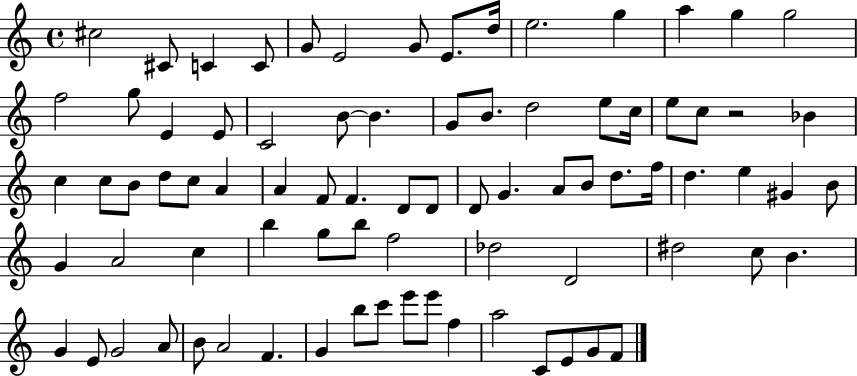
{
  \clef treble
  \time 4/4
  \defaultTimeSignature
  \key c \major
  cis''2 cis'8 c'4 c'8 | g'8 e'2 g'8 e'8. d''16 | e''2. g''4 | a''4 g''4 g''2 | \break f''2 g''8 e'4 e'8 | c'2 b'8~ b'4. | g'8 b'8. d''2 e''8 c''16 | e''8 c''8 r2 bes'4 | \break c''4 c''8 b'8 d''8 c''8 a'4 | a'4 f'8 f'4. d'8 d'8 | d'8 g'4. a'8 b'8 d''8. f''16 | d''4. e''4 gis'4 b'8 | \break g'4 a'2 c''4 | b''4 g''8 b''8 f''2 | des''2 d'2 | dis''2 c''8 b'4. | \break g'4 e'8 g'2 a'8 | b'8 a'2 f'4. | g'4 b''8 c'''8 e'''8 e'''8 f''4 | a''2 c'8 e'8 g'8 f'8 | \break \bar "|."
}